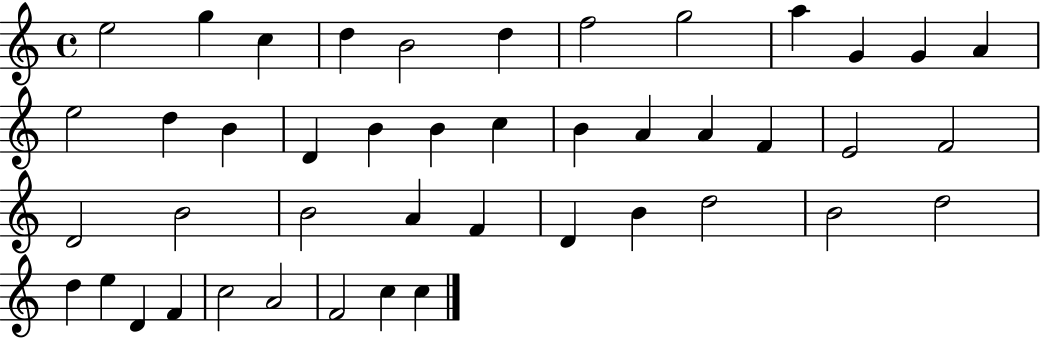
E5/h G5/q C5/q D5/q B4/h D5/q F5/h G5/h A5/q G4/q G4/q A4/q E5/h D5/q B4/q D4/q B4/q B4/q C5/q B4/q A4/q A4/q F4/q E4/h F4/h D4/h B4/h B4/h A4/q F4/q D4/q B4/q D5/h B4/h D5/h D5/q E5/q D4/q F4/q C5/h A4/h F4/h C5/q C5/q